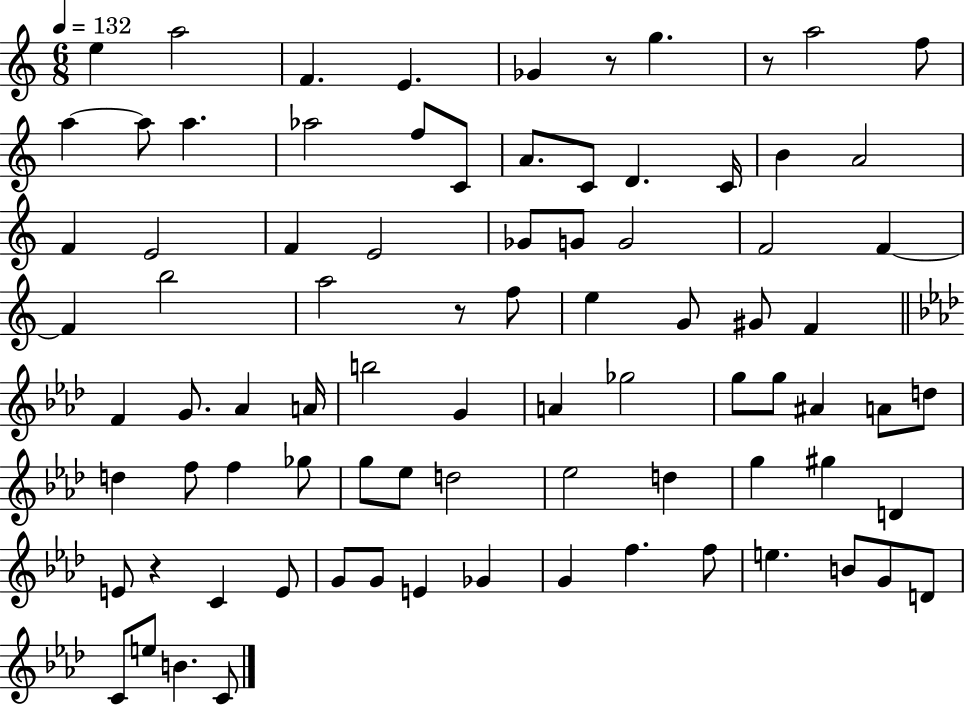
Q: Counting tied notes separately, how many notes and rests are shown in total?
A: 84